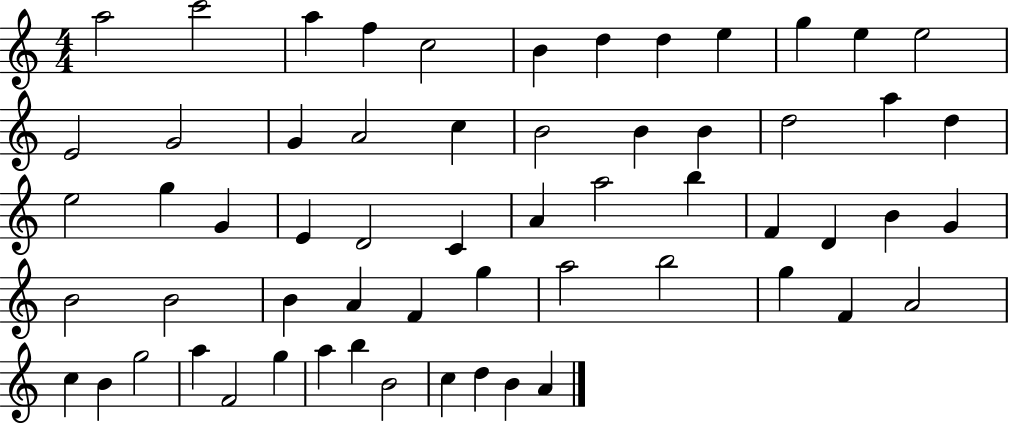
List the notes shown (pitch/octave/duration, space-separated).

A5/h C6/h A5/q F5/q C5/h B4/q D5/q D5/q E5/q G5/q E5/q E5/h E4/h G4/h G4/q A4/h C5/q B4/h B4/q B4/q D5/h A5/q D5/q E5/h G5/q G4/q E4/q D4/h C4/q A4/q A5/h B5/q F4/q D4/q B4/q G4/q B4/h B4/h B4/q A4/q F4/q G5/q A5/h B5/h G5/q F4/q A4/h C5/q B4/q G5/h A5/q F4/h G5/q A5/q B5/q B4/h C5/q D5/q B4/q A4/q